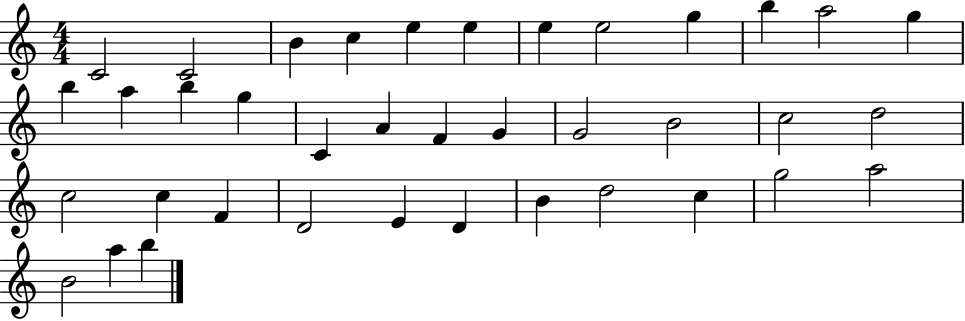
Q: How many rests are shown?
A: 0